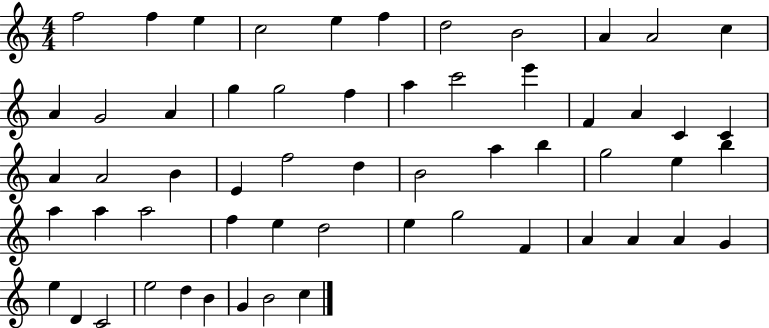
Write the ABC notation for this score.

X:1
T:
M:4/4
L:1/8
K:C
f4 f2 e2 | c4 e2 f2 | d4 B4 | A2 A4 c2 |
A2 G4 A2 | g2 g4 f2 | a2 c'4 e'2 | F2 A2 C2 C2 |
A2 A4 B2 | E2 f4 d2 | B4 a2 b2 | g4 e2 b2 |
a2 a2 a4 | f2 e2 d4 | e2 g4 F2 | A2 A2 A2 G2 |
e2 D2 C4 | e4 d2 B2 | G2 B4 c2 |]